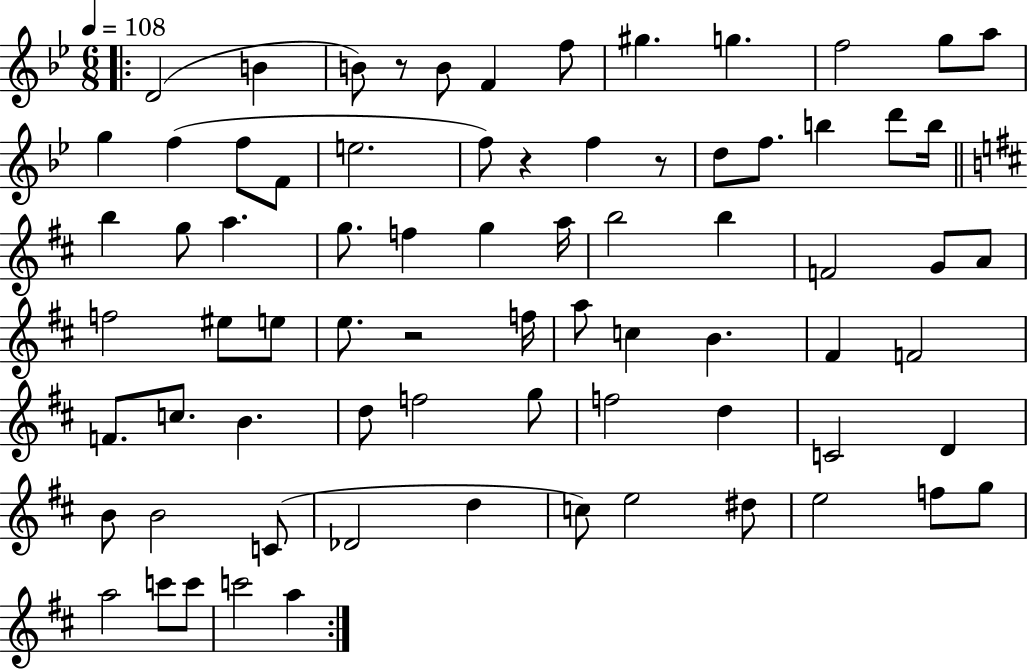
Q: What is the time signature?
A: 6/8